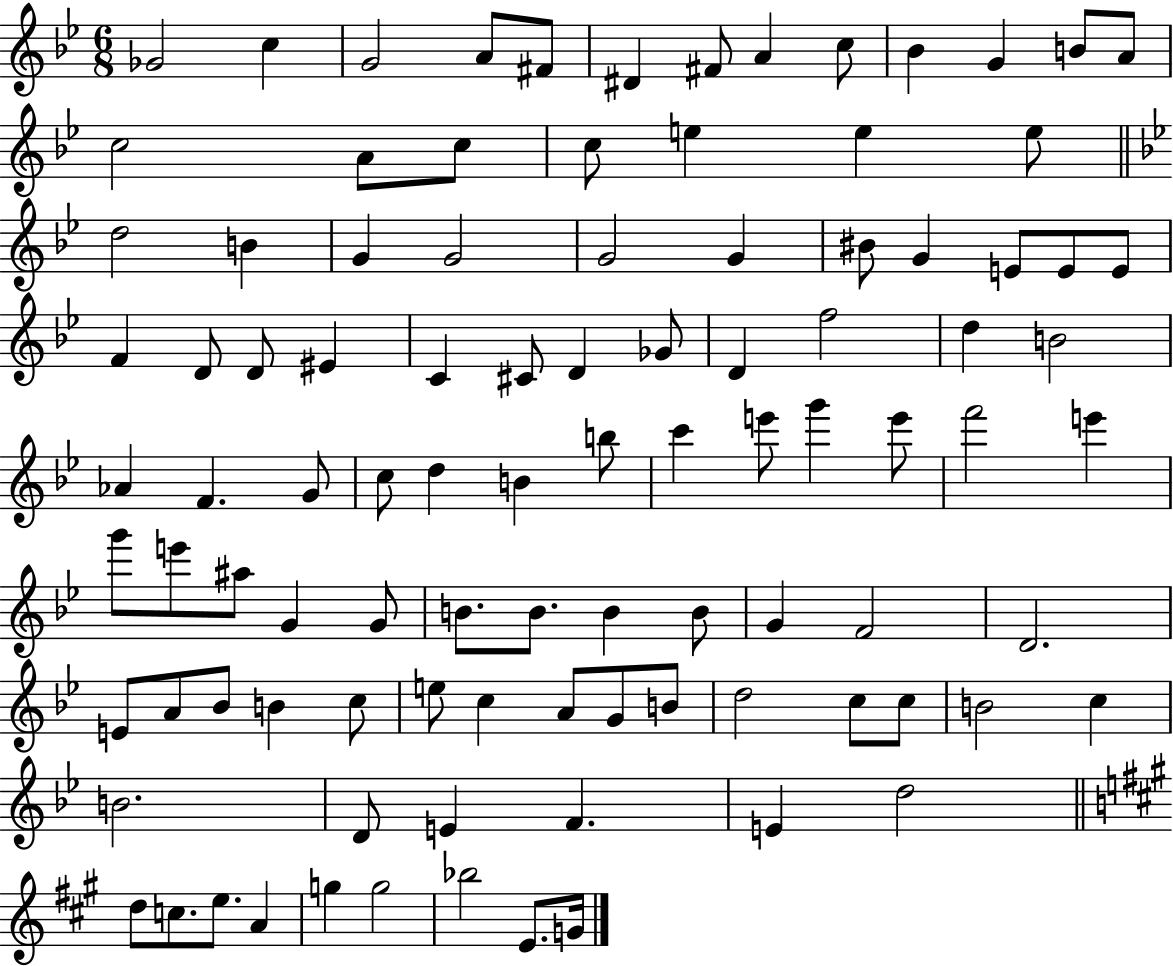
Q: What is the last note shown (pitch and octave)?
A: G4